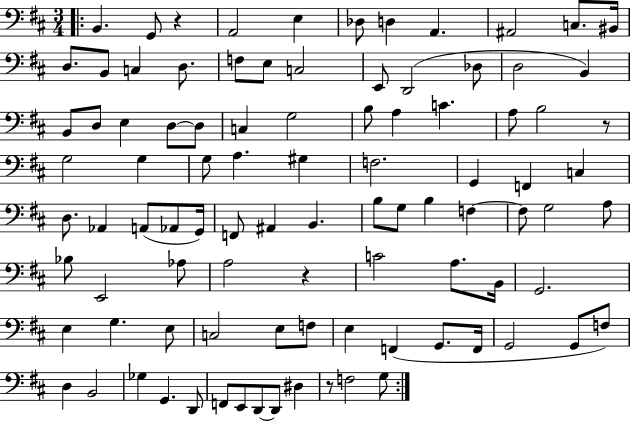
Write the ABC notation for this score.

X:1
T:
M:3/4
L:1/8
K:D clef=bass
|: B,,3 G,, z2 | A,,4 E,2 | _D, =D,2 A,,3 | ^A,,4 =C,3/2 ^B,,/2 |
D,3/2 B,, =C,2 D,3/2 | =F, E, =C,4 | E,, (D,,4 _D, | D,4 B,,2) |
B,, D, E,2 D,- D, | =C,2 G,4 | B, A,2 =C3 | A, B,4 z |
G,4 G,2 | G, A,3 ^G,2 | =F,6 | G,,2 =F,,2 =C,2 |
D,3/2 _A,,2 (=A,, _A,, G,,/2) | =F,, ^A,,2 B,,3 | B, G, B,2 =F,2- | =F, G,4 A, |
_B, E,,4 _A, | A,4 z2 | =C4 A,3/2 B,,/2 | G,,6 |
E,2 G,3 E, | =C,4 E, =F, | E,2 (=F,,2 G,,3/2 =F,,/2 | G,,4 G,, =F,) |
D,2 B,,4 | _G,2 =G,,3 D,, | =F,, E,, D,,- D,, ^D,2 | z =F,4 G, :|